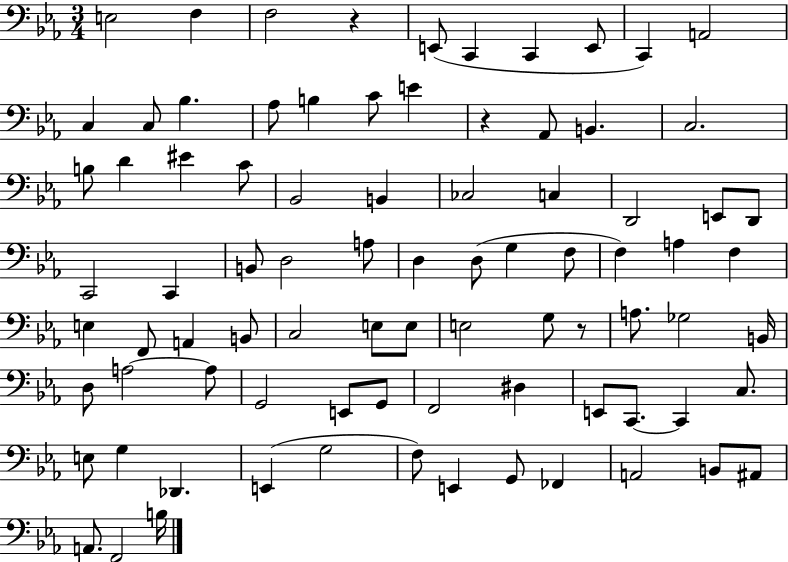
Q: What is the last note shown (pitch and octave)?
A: B3